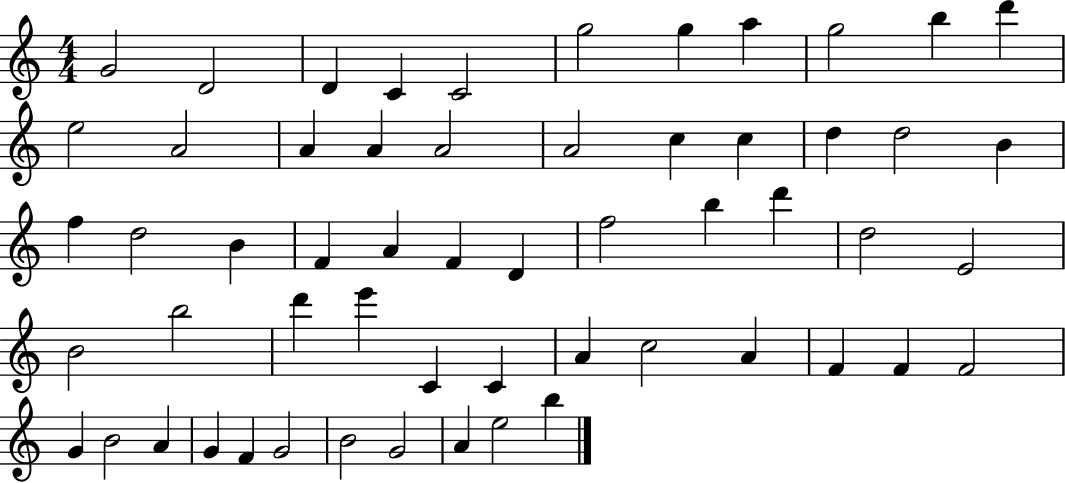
{
  \clef treble
  \numericTimeSignature
  \time 4/4
  \key c \major
  g'2 d'2 | d'4 c'4 c'2 | g''2 g''4 a''4 | g''2 b''4 d'''4 | \break e''2 a'2 | a'4 a'4 a'2 | a'2 c''4 c''4 | d''4 d''2 b'4 | \break f''4 d''2 b'4 | f'4 a'4 f'4 d'4 | f''2 b''4 d'''4 | d''2 e'2 | \break b'2 b''2 | d'''4 e'''4 c'4 c'4 | a'4 c''2 a'4 | f'4 f'4 f'2 | \break g'4 b'2 a'4 | g'4 f'4 g'2 | b'2 g'2 | a'4 e''2 b''4 | \break \bar "|."
}